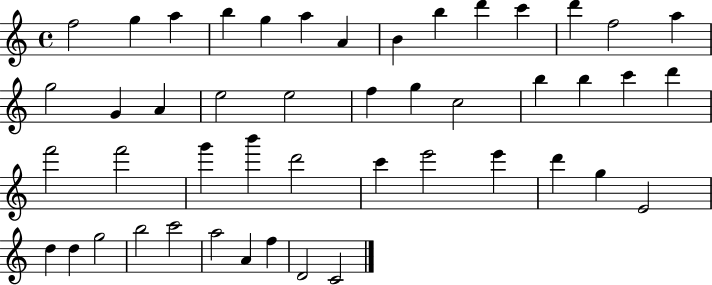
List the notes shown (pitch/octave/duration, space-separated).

F5/h G5/q A5/q B5/q G5/q A5/q A4/q B4/q B5/q D6/q C6/q D6/q F5/h A5/q G5/h G4/q A4/q E5/h E5/h F5/q G5/q C5/h B5/q B5/q C6/q D6/q F6/h F6/h G6/q B6/q D6/h C6/q E6/h E6/q D6/q G5/q E4/h D5/q D5/q G5/h B5/h C6/h A5/h A4/q F5/q D4/h C4/h